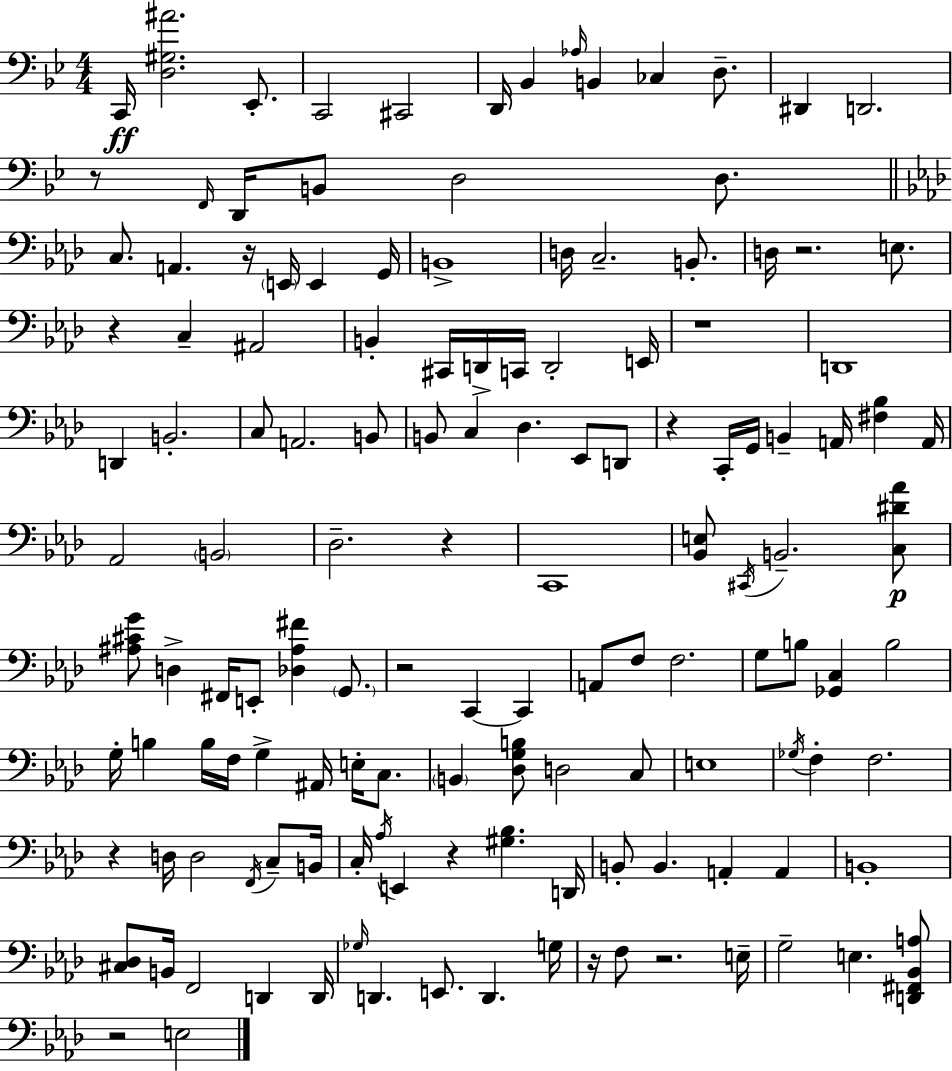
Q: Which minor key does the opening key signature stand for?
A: G minor